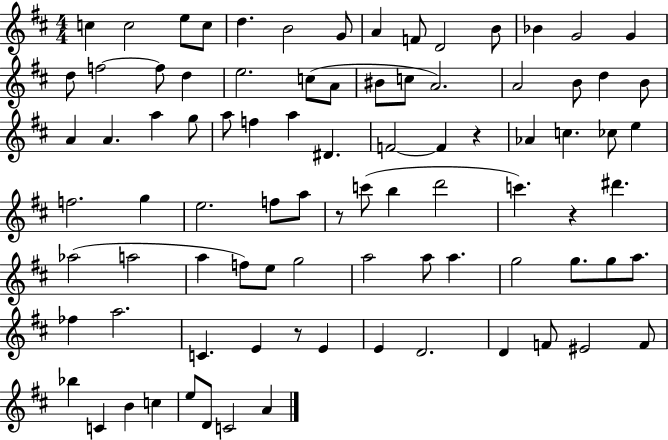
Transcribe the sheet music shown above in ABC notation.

X:1
T:
M:4/4
L:1/8
K:D
=c2 =c4 e =c | d3 B4 G | A2 =F D4 B | _B2 G4 G2 |
d =f4- =f d2 | e6 (=c A | ^B =c A6) | A4 B d2 B |
A2 A3 a2 g | a =f2 a2 ^D3 | =F4- =F2 z2 | _A2 =c3 _c e2 |
=f6 g2 | e6 =f a | z (=c' b2 d'4 | =c'3) z2 ^d'3 |
(_a4 =a4 | a2 =f) e g4 | a4 a a3 | g4 g3/2 g a3/2 |
_f2 a6 | =C3 E2 z E2 | E2 D6 | D2 =F ^E4 =F |
_b2 =C2 =B2 =c2 | e D =C4 A2 |]